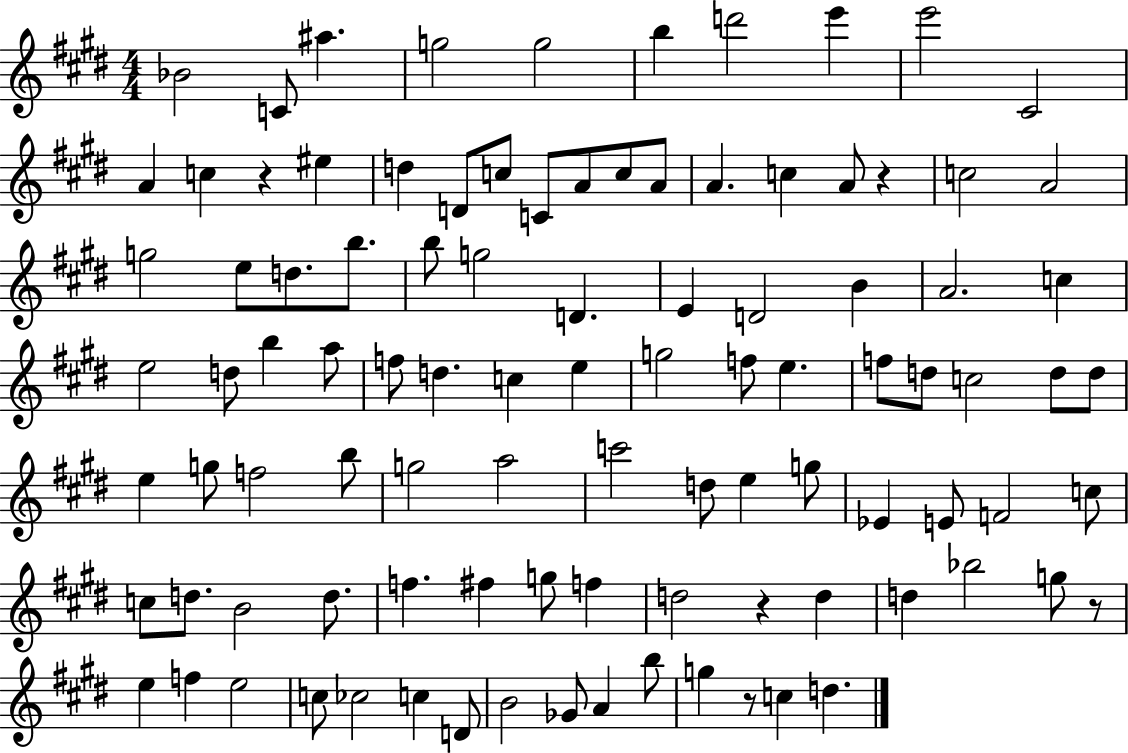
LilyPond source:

{
  \clef treble
  \numericTimeSignature
  \time 4/4
  \key e \major
  bes'2 c'8 ais''4. | g''2 g''2 | b''4 d'''2 e'''4 | e'''2 cis'2 | \break a'4 c''4 r4 eis''4 | d''4 d'8 c''8 c'8 a'8 c''8 a'8 | a'4. c''4 a'8 r4 | c''2 a'2 | \break g''2 e''8 d''8. b''8. | b''8 g''2 d'4. | e'4 d'2 b'4 | a'2. c''4 | \break e''2 d''8 b''4 a''8 | f''8 d''4. c''4 e''4 | g''2 f''8 e''4. | f''8 d''8 c''2 d''8 d''8 | \break e''4 g''8 f''2 b''8 | g''2 a''2 | c'''2 d''8 e''4 g''8 | ees'4 e'8 f'2 c''8 | \break c''8 d''8. b'2 d''8. | f''4. fis''4 g''8 f''4 | d''2 r4 d''4 | d''4 bes''2 g''8 r8 | \break e''4 f''4 e''2 | c''8 ces''2 c''4 d'8 | b'2 ges'8 a'4 b''8 | g''4 r8 c''4 d''4. | \break \bar "|."
}